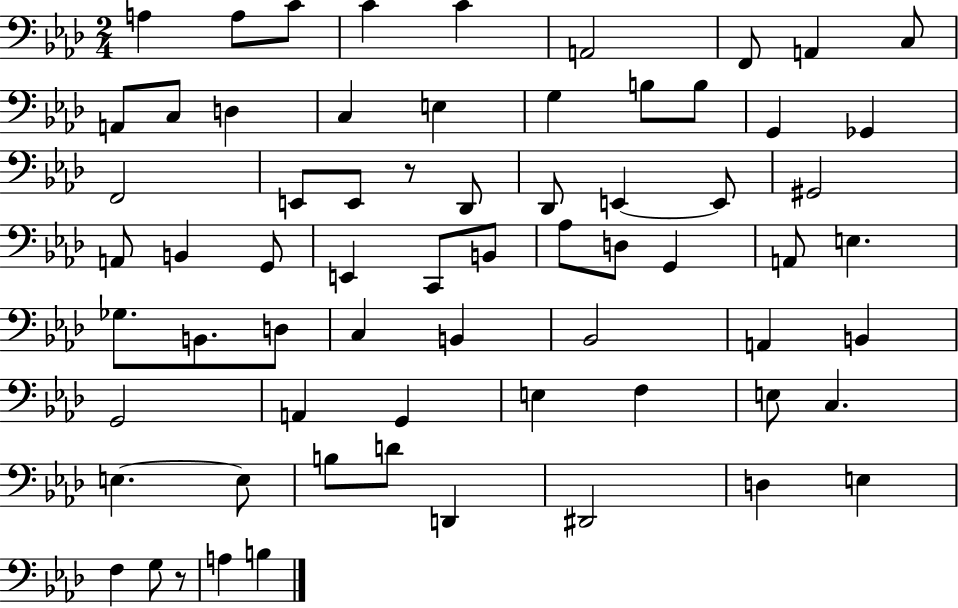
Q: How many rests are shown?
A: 2